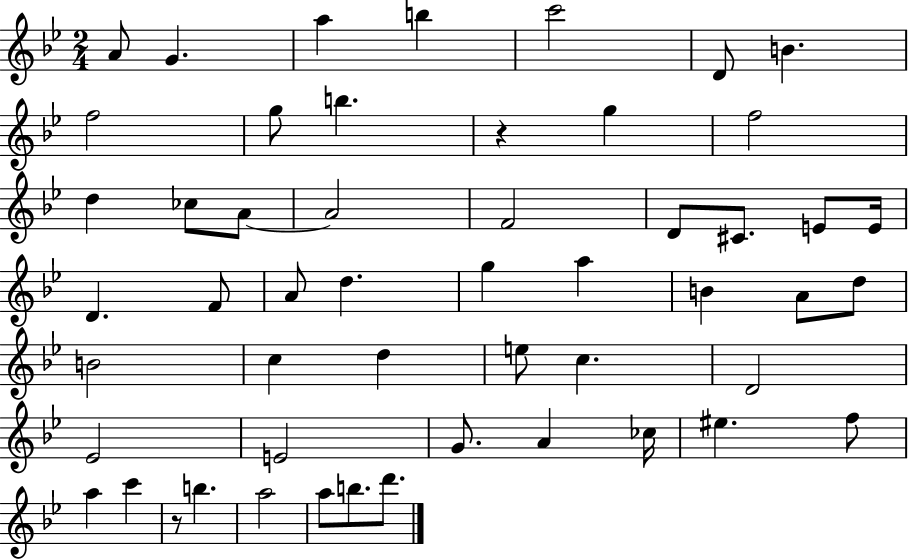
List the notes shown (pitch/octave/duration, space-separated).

A4/e G4/q. A5/q B5/q C6/h D4/e B4/q. F5/h G5/e B5/q. R/q G5/q F5/h D5/q Cb5/e A4/e A4/h F4/h D4/e C#4/e. E4/e E4/s D4/q. F4/e A4/e D5/q. G5/q A5/q B4/q A4/e D5/e B4/h C5/q D5/q E5/e C5/q. D4/h Eb4/h E4/h G4/e. A4/q Cb5/s E#5/q. F5/e A5/q C6/q R/e B5/q. A5/h A5/e B5/e. D6/e.